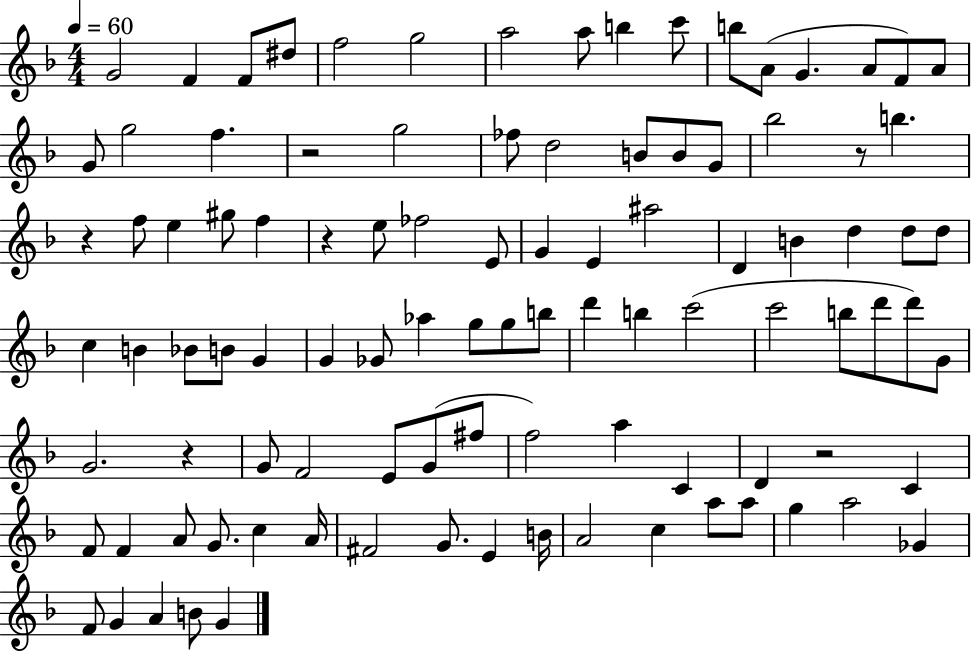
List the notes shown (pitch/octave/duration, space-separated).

G4/h F4/q F4/e D#5/e F5/h G5/h A5/h A5/e B5/q C6/e B5/e A4/e G4/q. A4/e F4/e A4/e G4/e G5/h F5/q. R/h G5/h Fb5/e D5/h B4/e B4/e G4/e Bb5/h R/e B5/q. R/q F5/e E5/q G#5/e F5/q R/q E5/e Fb5/h E4/e G4/q E4/q A#5/h D4/q B4/q D5/q D5/e D5/e C5/q B4/q Bb4/e B4/e G4/q G4/q Gb4/e Ab5/q G5/e G5/e B5/e D6/q B5/q C6/h C6/h B5/e D6/e D6/e G4/e G4/h. R/q G4/e F4/h E4/e G4/e F#5/e F5/h A5/q C4/q D4/q R/h C4/q F4/e F4/q A4/e G4/e. C5/q A4/s F#4/h G4/e. E4/q B4/s A4/h C5/q A5/e A5/e G5/q A5/h Gb4/q F4/e G4/q A4/q B4/e G4/q